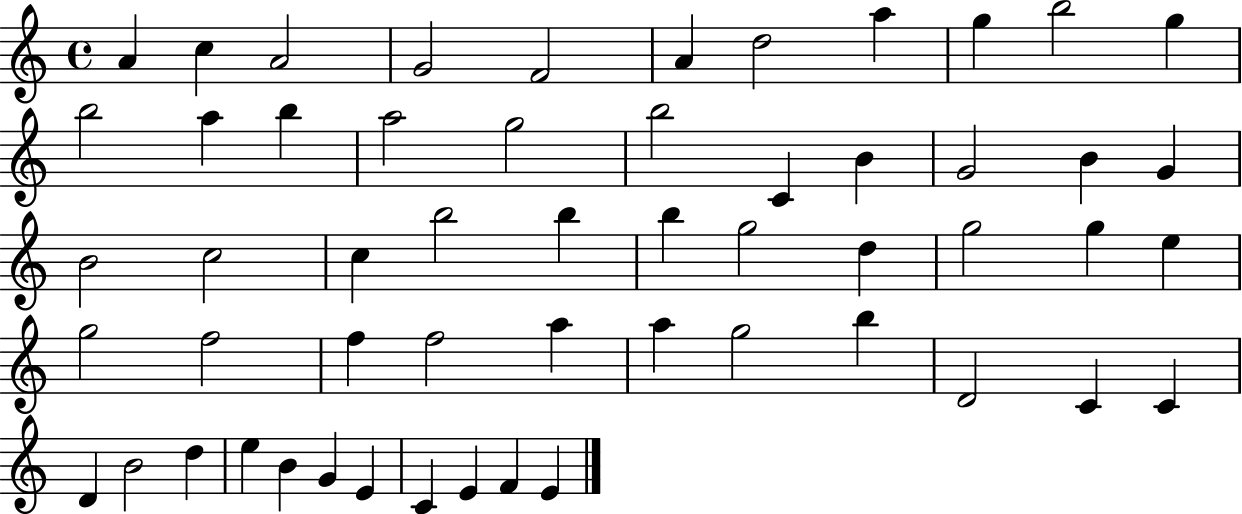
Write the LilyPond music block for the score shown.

{
  \clef treble
  \time 4/4
  \defaultTimeSignature
  \key c \major
  a'4 c''4 a'2 | g'2 f'2 | a'4 d''2 a''4 | g''4 b''2 g''4 | \break b''2 a''4 b''4 | a''2 g''2 | b''2 c'4 b'4 | g'2 b'4 g'4 | \break b'2 c''2 | c''4 b''2 b''4 | b''4 g''2 d''4 | g''2 g''4 e''4 | \break g''2 f''2 | f''4 f''2 a''4 | a''4 g''2 b''4 | d'2 c'4 c'4 | \break d'4 b'2 d''4 | e''4 b'4 g'4 e'4 | c'4 e'4 f'4 e'4 | \bar "|."
}